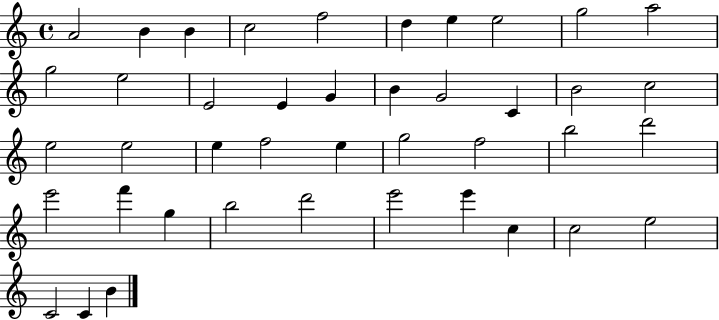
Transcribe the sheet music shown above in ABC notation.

X:1
T:
M:C
L:1/8
K:C
A4 B2 B2 | c4 f4 | d2 e2 e4 | g4 a4 |
g4 e4 | E4 E2 G2 | B2 G4 C2 | B4 c4 |
e4 e4 | e2 f4 e2 | g4 f4 | b4 d'4 |
e'4 f'2 g2 | b4 d'4 | e'4 e'2 c2 | c4 e4 |
C4 C2 B2 |]